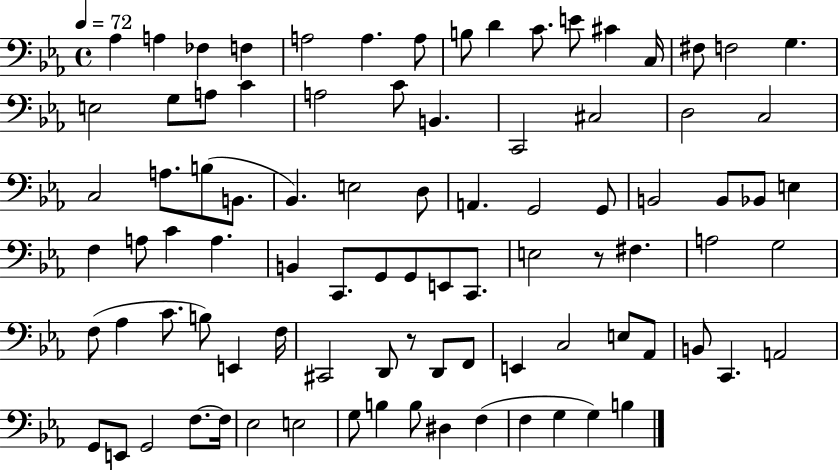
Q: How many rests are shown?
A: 2